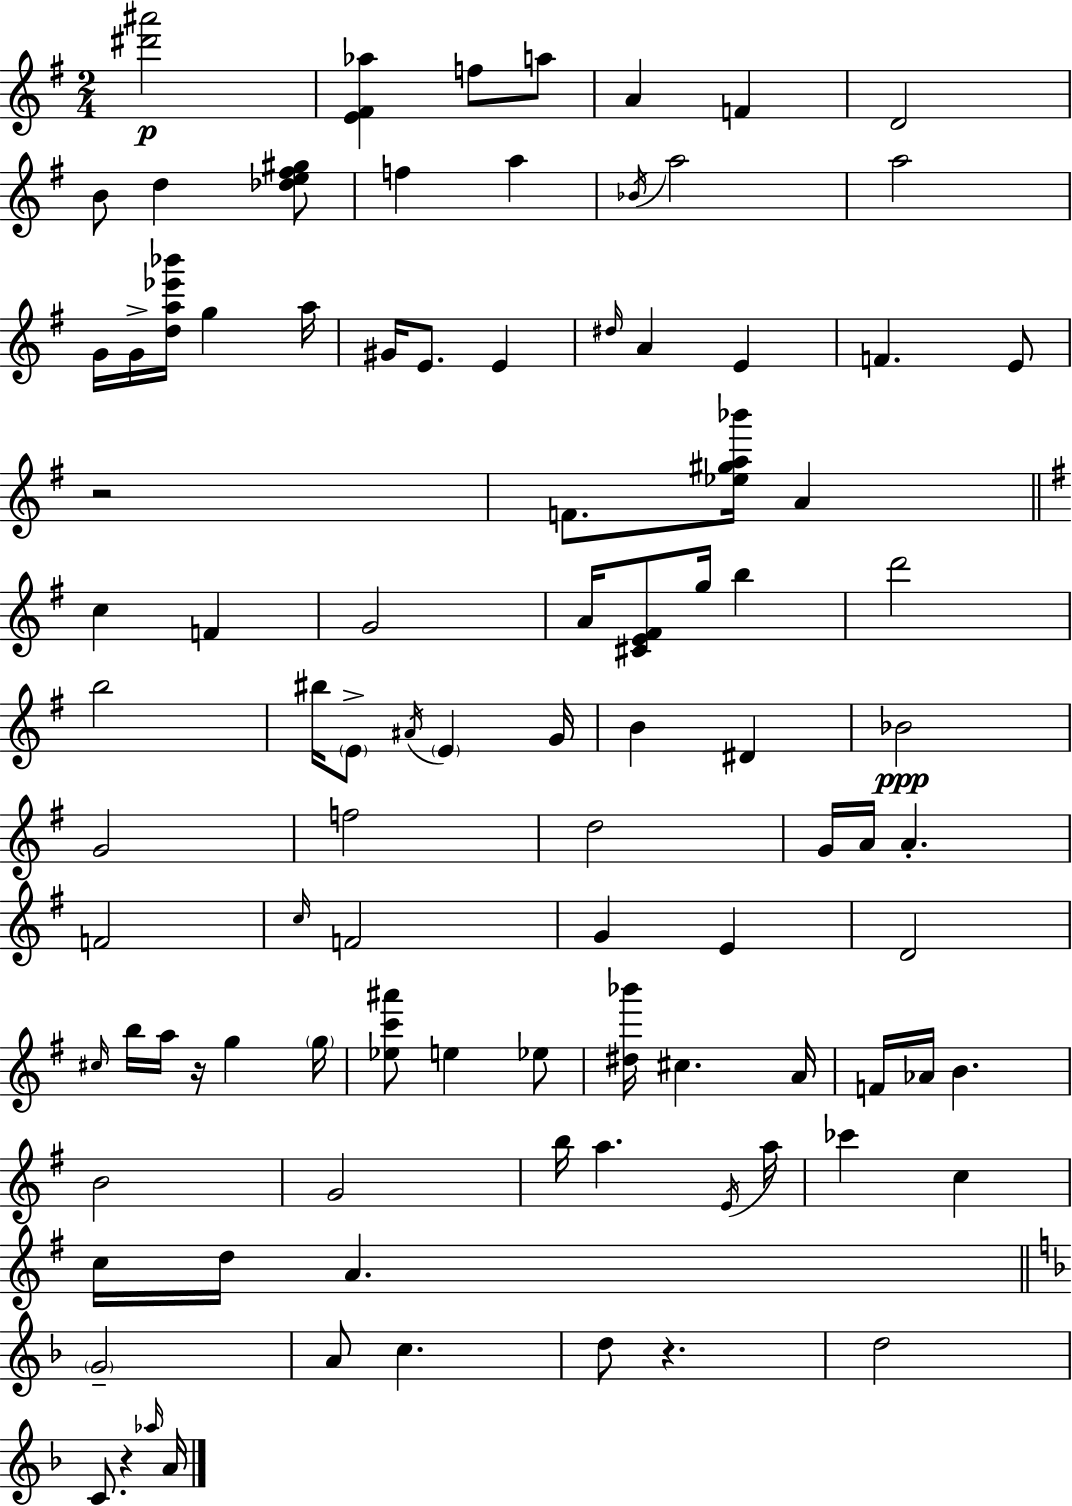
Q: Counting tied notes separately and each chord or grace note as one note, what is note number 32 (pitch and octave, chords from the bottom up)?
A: C5